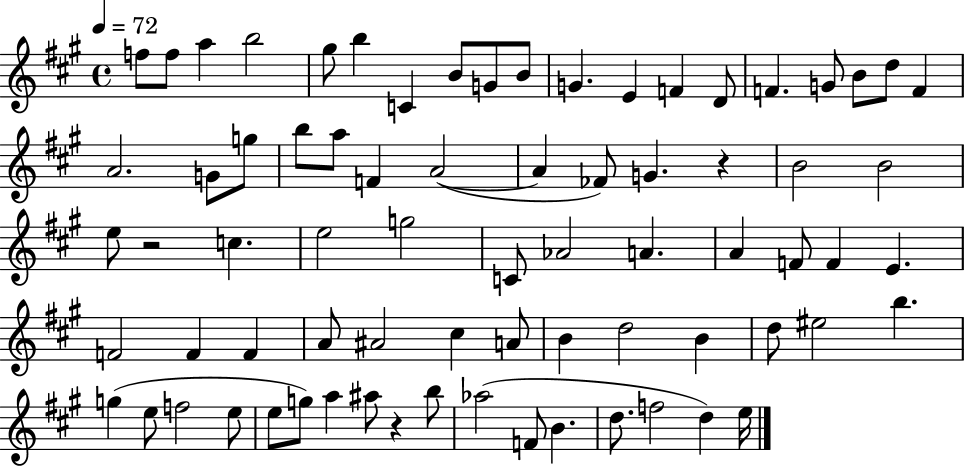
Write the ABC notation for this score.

X:1
T:
M:C
L:1/8
Q:1/4=72
K:A
=f =f a2 b4 | g b2 =C2 B =G B | =G3 E2 =F2 D | =F3 =G B d =F2 |
A6 =G =g | b a =F2 (A4- | A2 _F) =G3 z2 | B4 B4 |
e z4 =c3 | e4 =g4 | =C _A4 =A3 | A2 =F =F2 E3 |
=F4 =F2 =F2 | A ^A4 c2 =A | B2 d4 B2 | d ^e4 b3 |
(=g2 e =f4 e | e =g) a2 ^a z2 b | (_a4 =F B3 | d3/2 =f4 d2) e/2 |]